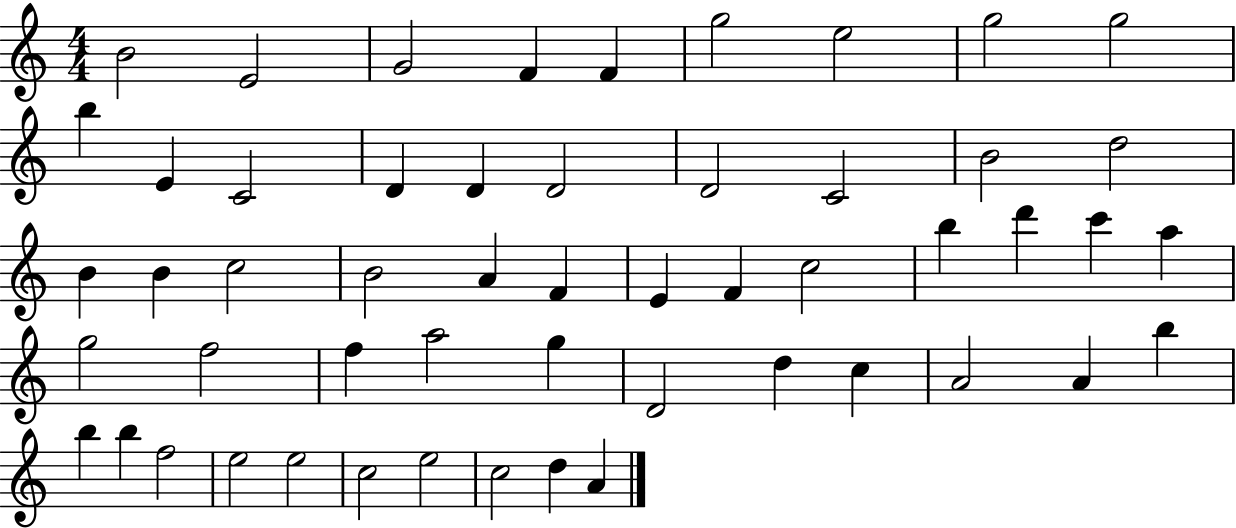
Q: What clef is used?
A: treble